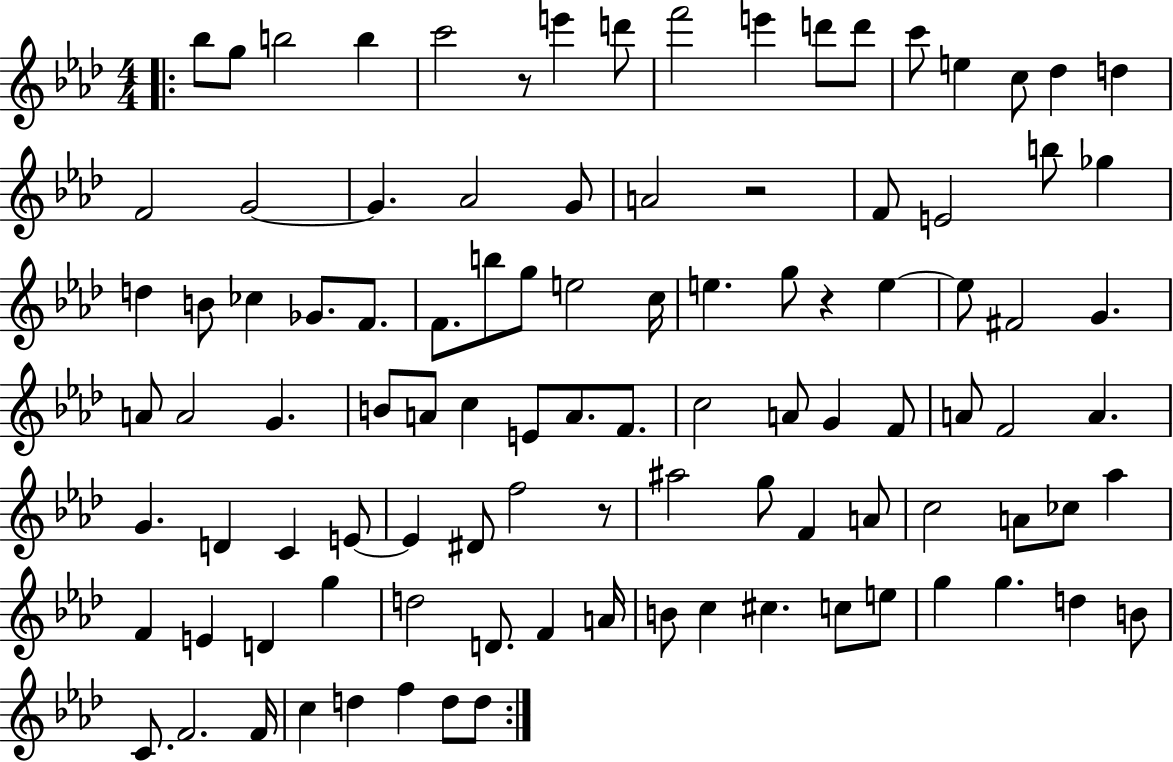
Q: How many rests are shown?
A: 4